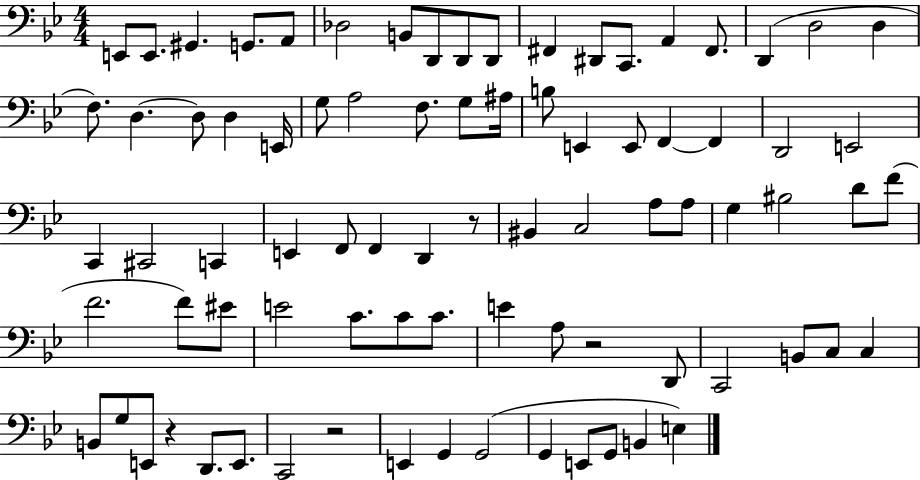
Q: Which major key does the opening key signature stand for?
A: Bb major